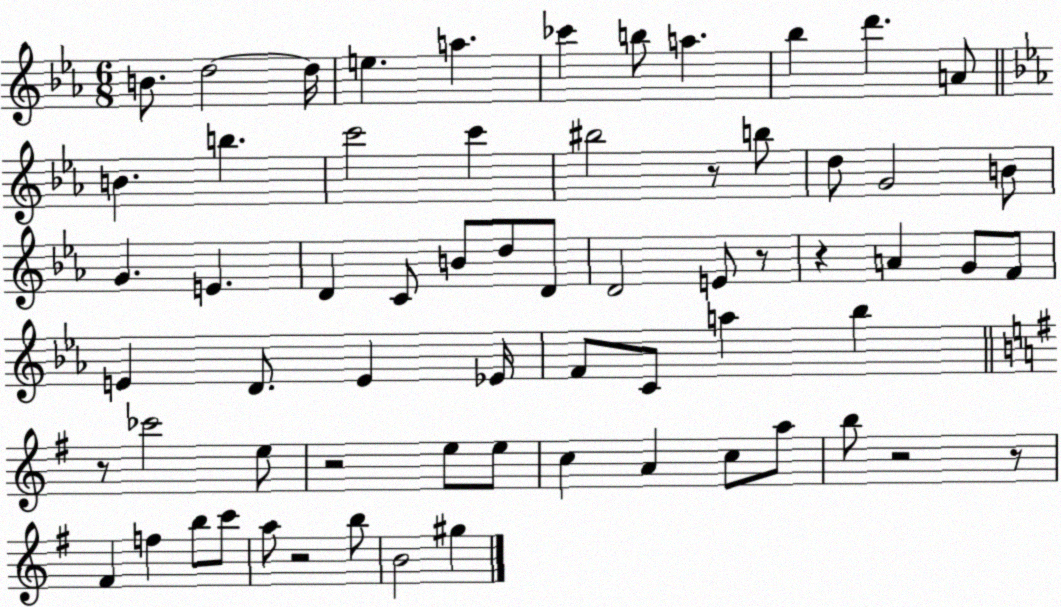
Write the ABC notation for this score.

X:1
T:
M:6/8
L:1/8
K:Eb
=B3/2 d4- d/2 | =e3 =a3 | _c'2 =b =a3 | b2 d'3 =A ||
K:Eb
=B3 =b3 | c'4 c'2 | ^b4 z =b | d G4 =B |
G3 =E3 | D2 C =B d D | D4 =E z | z2 =A2 G F |
=E2 D3/2 =E2 _E/2 | F C =a2 b2 ||
K:G
z _c'4 e | z4 e e | c2 A2 c a | b z4 z |
F2 =f2 b c' | a z4 b | B4 ^g2 |]